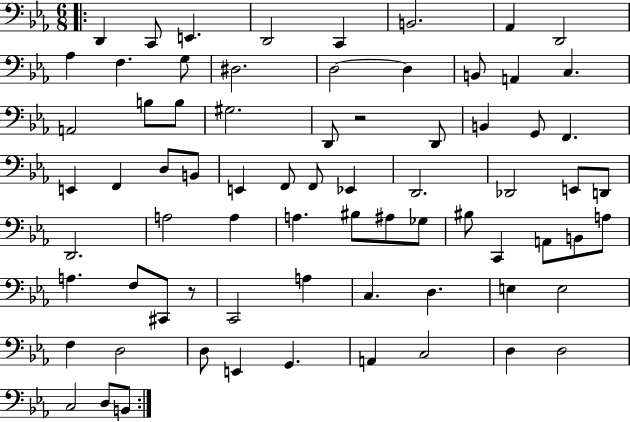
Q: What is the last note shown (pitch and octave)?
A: B2